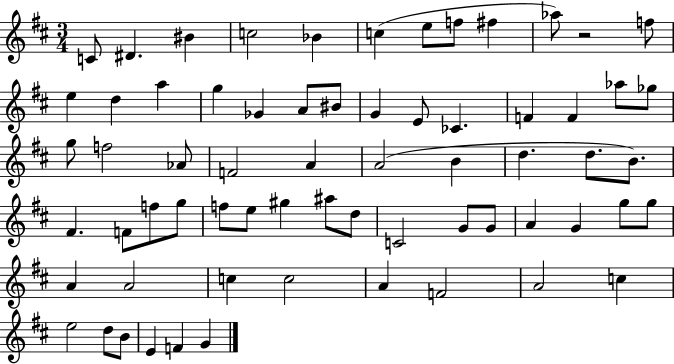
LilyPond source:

{
  \clef treble
  \numericTimeSignature
  \time 3/4
  \key d \major
  c'8 dis'4. bis'4 | c''2 bes'4 | c''4( e''8 f''8 fis''4 | aes''8) r2 f''8 | \break e''4 d''4 a''4 | g''4 ges'4 a'8 bis'8 | g'4 e'8 ces'4. | f'4 f'4 aes''8 ges''8 | \break g''8 f''2 aes'8 | f'2 a'4 | a'2( b'4 | d''4. d''8. b'8.) | \break fis'4. f'8 f''8 g''8 | f''8 e''8 gis''4 ais''8 d''8 | c'2 g'8 g'8 | a'4 g'4 g''8 g''8 | \break a'4 a'2 | c''4 c''2 | a'4 f'2 | a'2 c''4 | \break e''2 d''8 b'8 | e'4 f'4 g'4 | \bar "|."
}